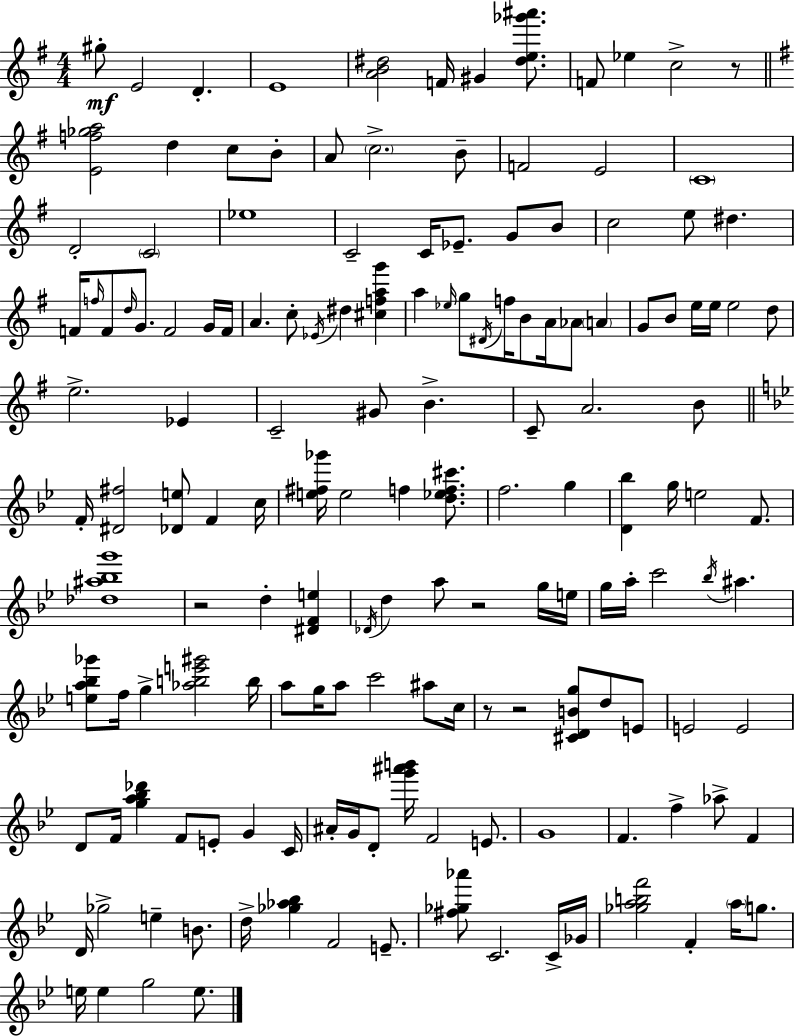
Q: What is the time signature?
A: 4/4